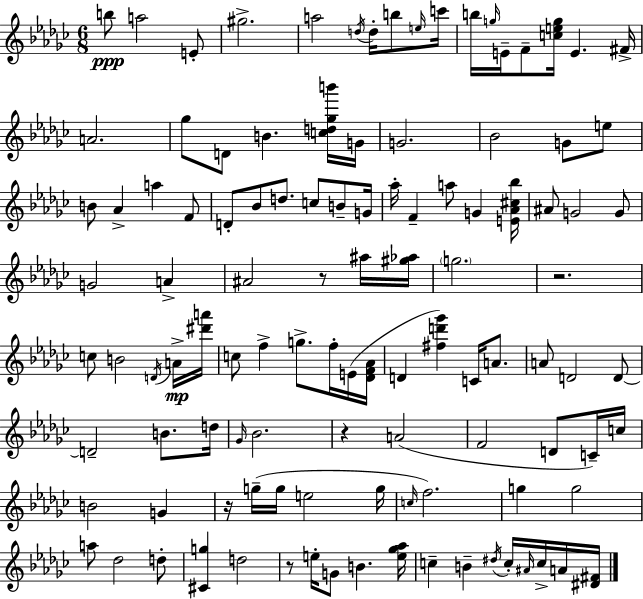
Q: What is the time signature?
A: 6/8